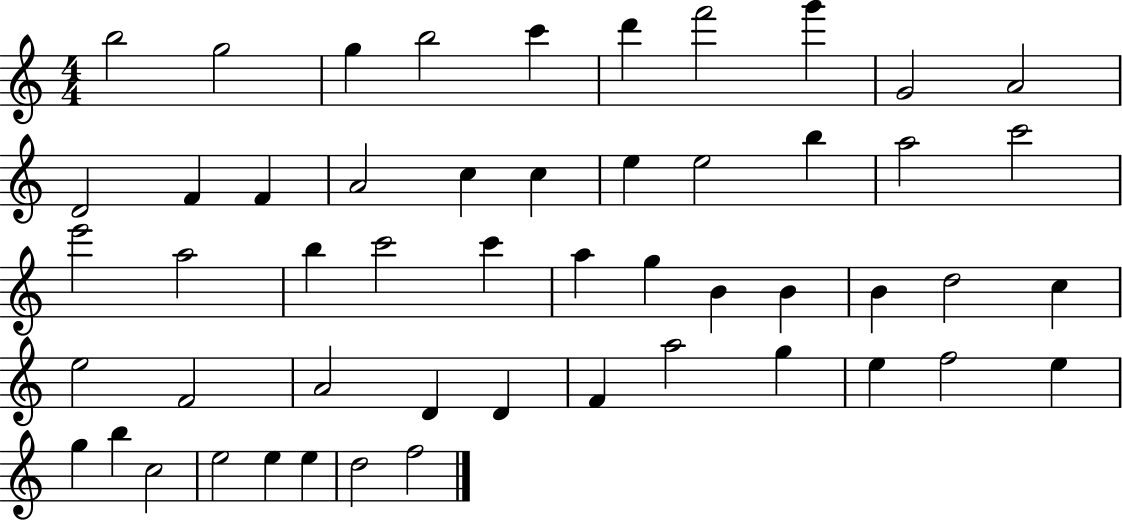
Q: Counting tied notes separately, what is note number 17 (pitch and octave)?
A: E5